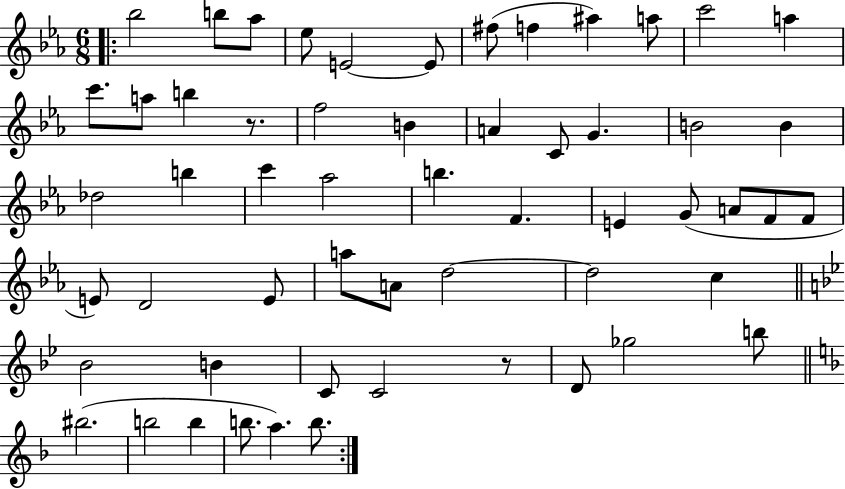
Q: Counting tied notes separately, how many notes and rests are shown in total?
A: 56